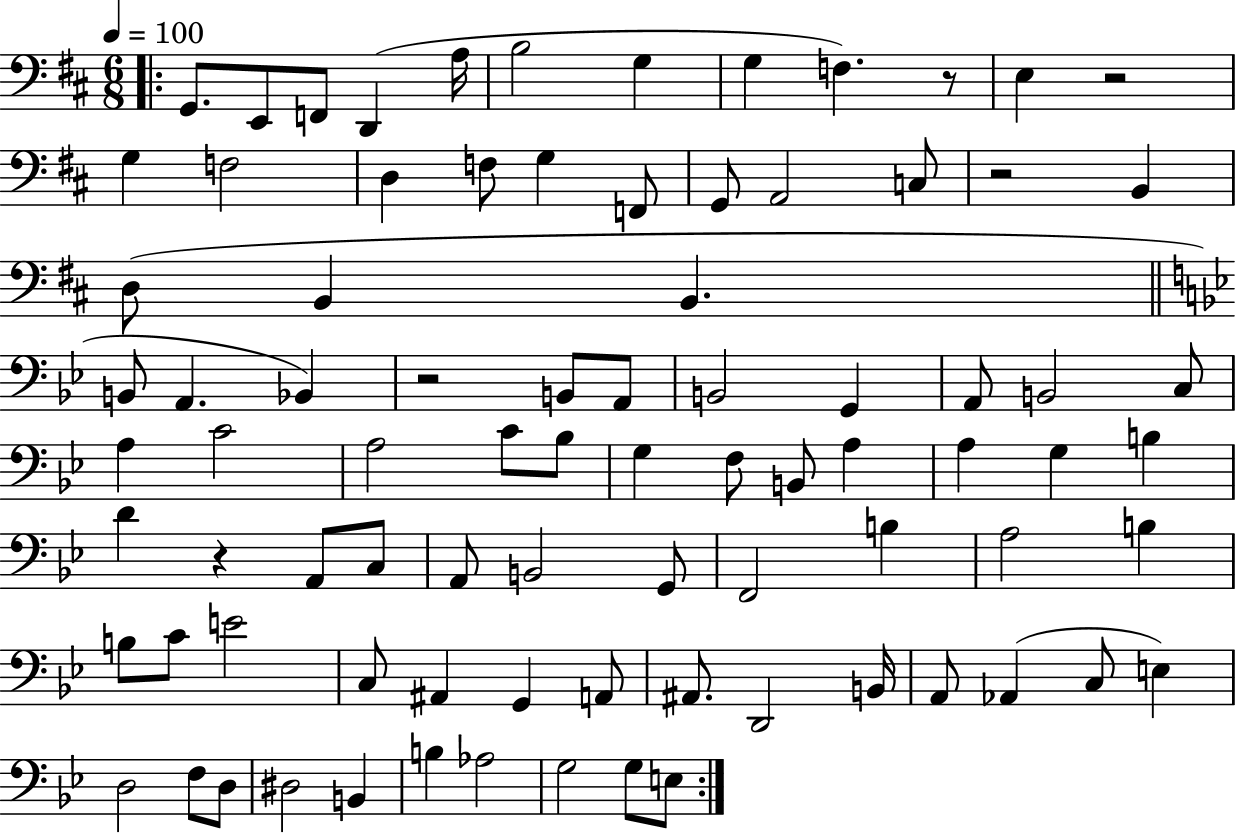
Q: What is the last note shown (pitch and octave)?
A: E3